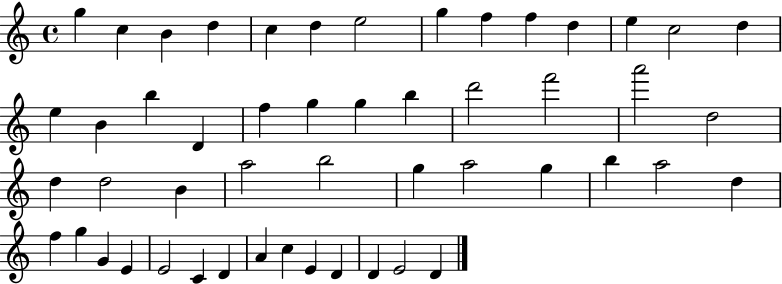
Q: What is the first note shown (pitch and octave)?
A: G5